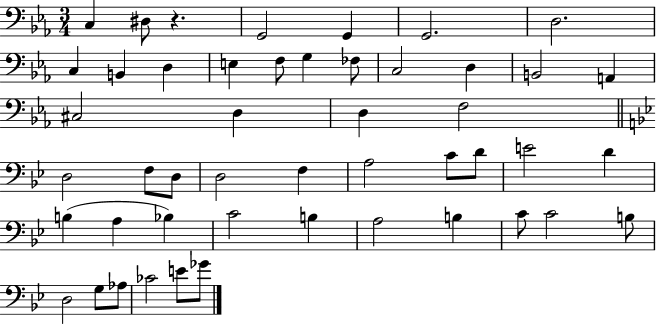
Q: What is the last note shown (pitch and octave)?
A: Gb4